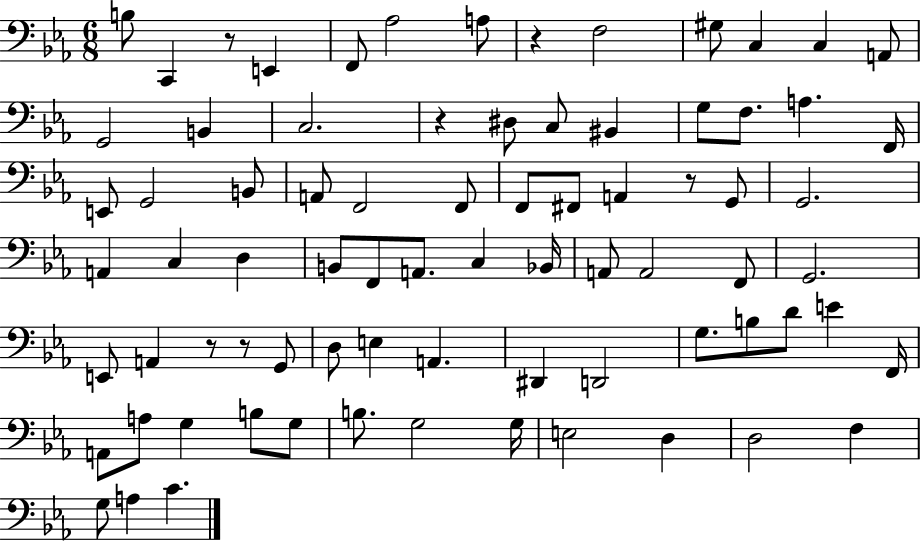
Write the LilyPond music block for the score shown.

{
  \clef bass
  \numericTimeSignature
  \time 6/8
  \key ees \major
  b8 c,4 r8 e,4 | f,8 aes2 a8 | r4 f2 | gis8 c4 c4 a,8 | \break g,2 b,4 | c2. | r4 dis8 c8 bis,4 | g8 f8. a4. f,16 | \break e,8 g,2 b,8 | a,8 f,2 f,8 | f,8 fis,8 a,4 r8 g,8 | g,2. | \break a,4 c4 d4 | b,8 f,8 a,8. c4 bes,16 | a,8 a,2 f,8 | g,2. | \break e,8 a,4 r8 r8 g,8 | d8 e4 a,4. | dis,4 d,2 | g8. b8 d'8 e'4 f,16 | \break a,8 a8 g4 b8 g8 | b8. g2 g16 | e2 d4 | d2 f4 | \break g8 a4 c'4. | \bar "|."
}